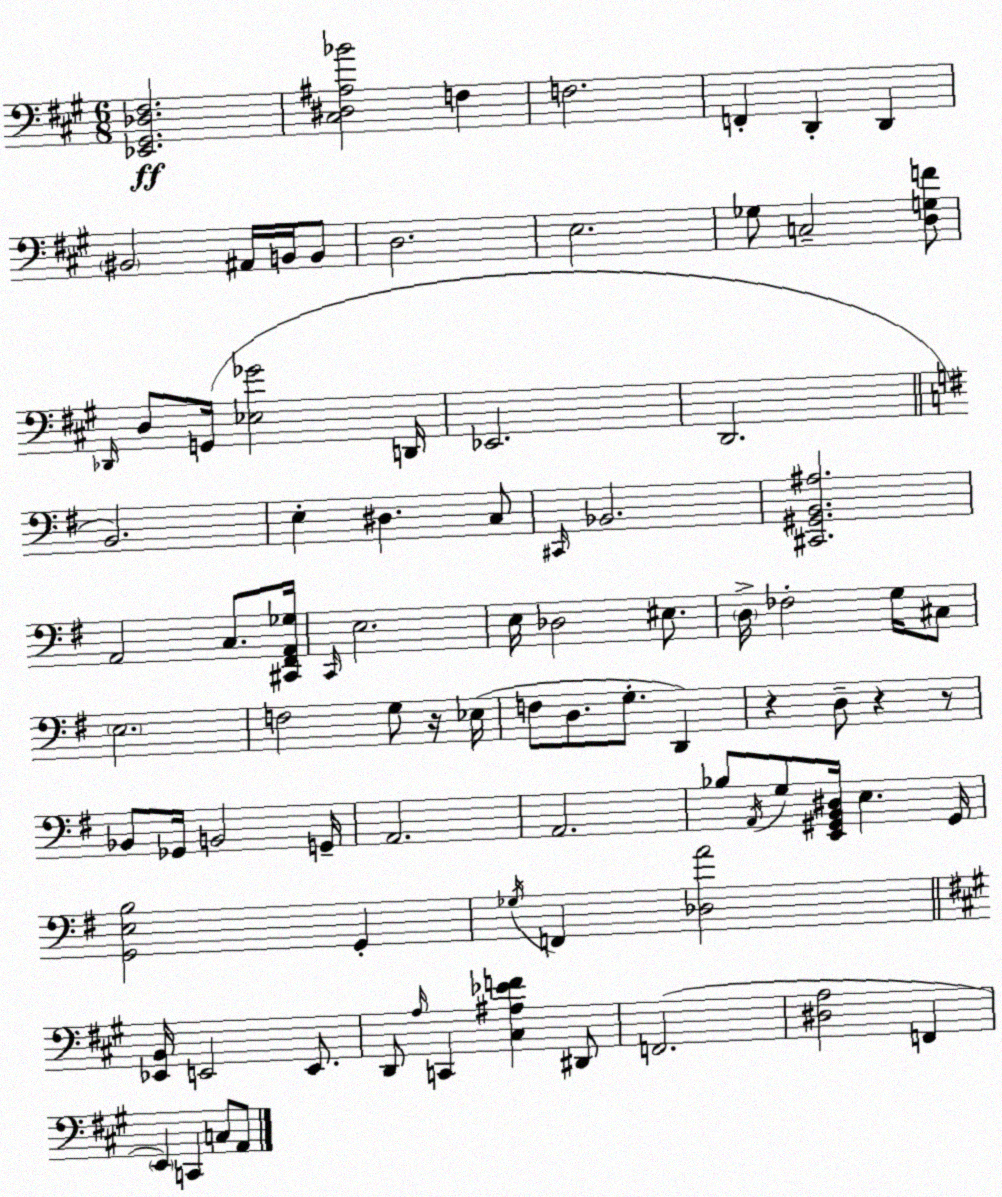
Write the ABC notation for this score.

X:1
T:
M:6/8
L:1/8
K:A clef=bass
!ff![_E,,G,,_D,F,]6 | [C,^D,^A,_B]4 =F,2 | =F,6 | .=F,,2 .D,,2 D,,2 |
^B,,4 ^A,,/2 =B,,/2 =B,, | D,6 | E,6 | _G, !tenuto!=C,4 [D,=G,=F] |
{_D,,/2} =D, (=G,,/2 [_E,_G]4 =D,,/2 | _E,,6 | D,,6 ||
K:Em clef=bass
B,,6) | .E,2 ^D,3 C, | {^C,,/2} _B,,6 | [^C,,^G,,B,,^A,]6 |
A,,4 C,3/2 [^C,,F,,A,,_G,]/2 | {C,,/2} E,6 | E,/2 _D,4 ^E,3/2 | !accent!D,/2 ._F,4 G,/2 ^C, |
E,6 | =F,4 G, z/2 (_E,/2 | =F, D,3/2 .G,3/2 D,,2) | z2 !tenuto!D, z2 z |
_B,, _G,,/2 =B,,4 !tenuto!=G,,/2 | A,,6 | A,,6 | _B, {/A,,/2} G, [E,,^G,,=B,,^D,]/2 E,3 ^G,,/2 |
[G,,E,B,]4 .G,,2 | {/_G,/2} =F,,2 [_D,A]4 ||
K:A clef=bass
[_E,,B,,]/2 =E,,4 =E,,3/2 | D,, {A,/2} =C,,2 [^C,^A,_E=F]2 ^D,, | (=F,,6 | [^D,A,]4 =F,,2 |
E,,2) =C,,2 =C, A,, |]